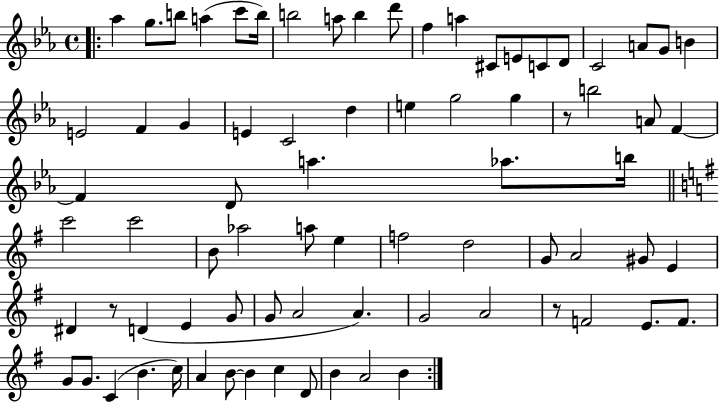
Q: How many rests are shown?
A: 3